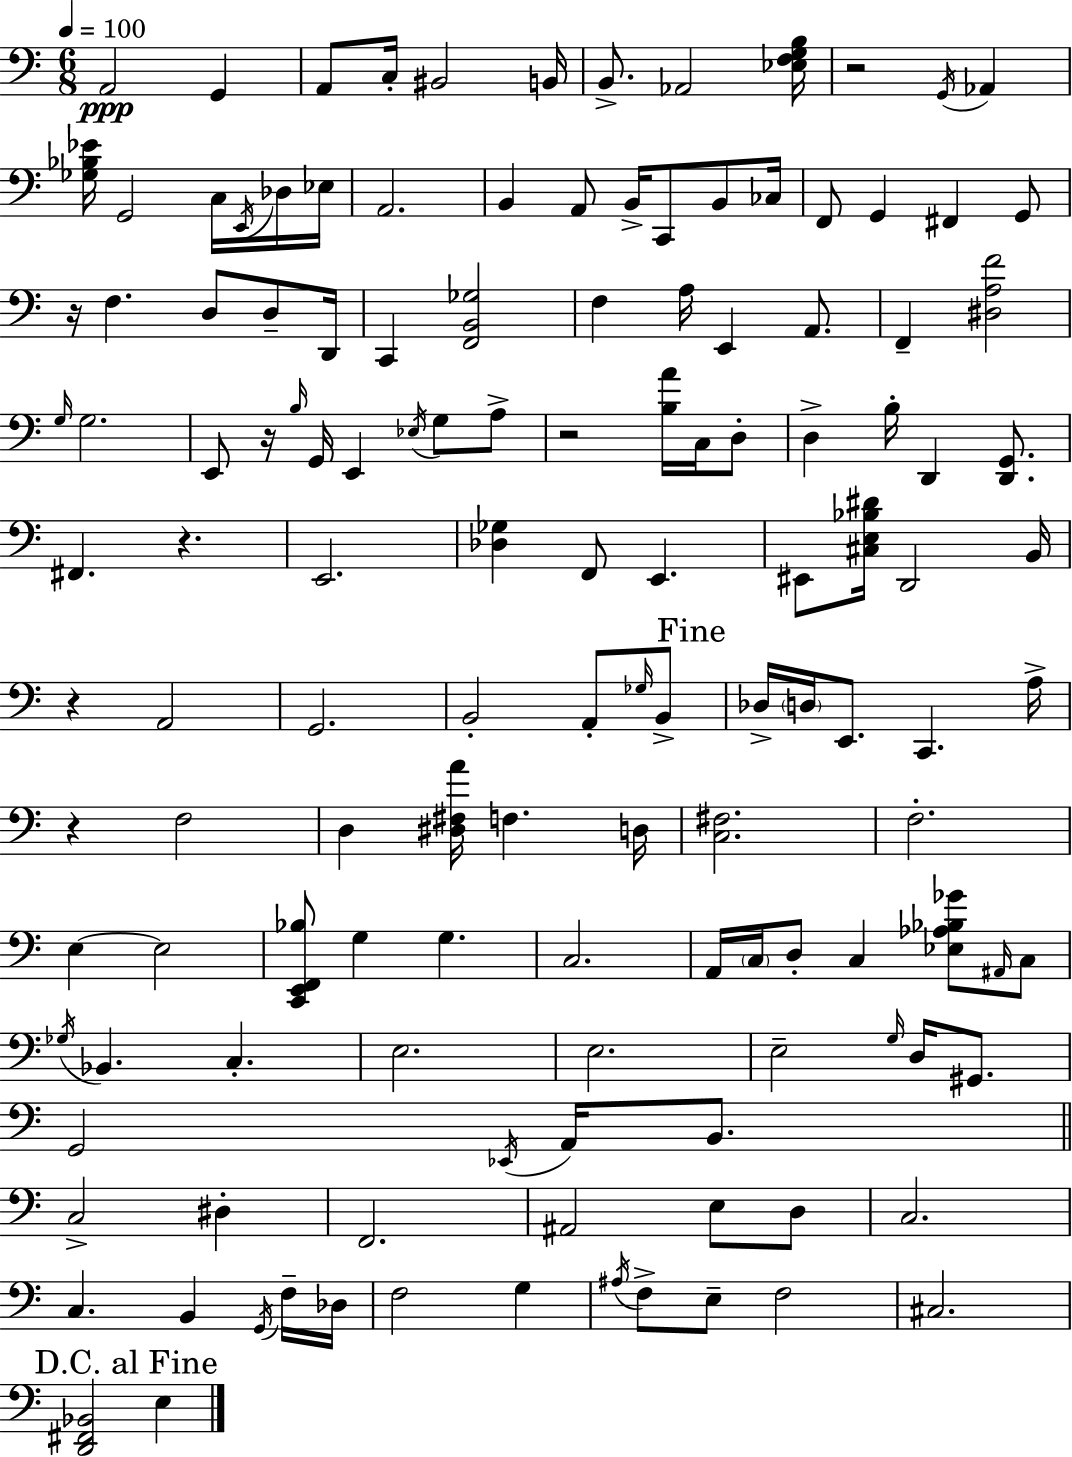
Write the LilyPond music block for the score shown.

{
  \clef bass
  \numericTimeSignature
  \time 6/8
  \key a \minor
  \tempo 4 = 100
  a,2\ppp g,4 | a,8 c16-. bis,2 b,16 | b,8.-> aes,2 <ees f g b>16 | r2 \acciaccatura { g,16 } aes,4 | \break <ges bes ees'>16 g,2 c16 \acciaccatura { e,16 } des16 ees16 | a,2. | b,4 a,8 b,16-> c,8 b,8 ces16 | f,8 g,4 fis,4 g,8 | \break r16 f4. d8 d8-- d,16 | c,4 <f, b, ges>2 | f4 a16 e,4 a,8. | f,4-- <dis a f'>2 | \break \grace { g16 } g2. | e,8 r16 \grace { b16 } g,16 e,4 \acciaccatura { ees16 } g8 a8-> | r2 <b a'>16 c16 d8-. | d4-> b16-. d,4 <d, g,>8. | \break fis,4. r4. | e,2. | <des ges>4 f,8 e,4. | eis,8 <cis e bes dis'>16 d,2 b,16 | \break r4 a,2 | g,2. | b,2-. a,8-. \grace { ges16 } b,8-> | \once \override Score.RehearsalMark.break-visibility = #begin-of-line-invisible \once \override Score.RehearsalMark.self-alignment-X = #RIGHT \mark "Fine" des16-> \parenthesize d16 e,8. c,4. a16-> | \break r4 f2 | d4 <dis fis a'>16 f4. d16 | <c fis>2. | f2.-. | \break e4~ e2 | <c, e, f, bes>8 g4 g4. | c2. | a,16 \parenthesize c16 d8-. c4 <ees aes bes ges'>8 \grace { ais,16 } c8 | \break \acciaccatura { ges16 } bes,4. c4.-. | e2. | e2. | e2-- \grace { g16 } d16 gis,8. | \break g,2 \acciaccatura { ees,16 } a,16 b,8. | \bar "||" \break \key c \major c2-> dis4-. | f,2. | ais,2 e8 d8 | c2. | \break c4. b,4 \acciaccatura { g,16 } f16-- des16 | f2 g4 | \acciaccatura { ais16 } f8-> e8-- f2 | cis2. | \break <d, fis, bes,>2 e4 | \once \override Score.RehearsalMark.break-visibility = #begin-of-line-invisible \once \override Score.RehearsalMark.self-alignment-X = #RIGHT \mark "D.C. al Fine" \bar "|."
}